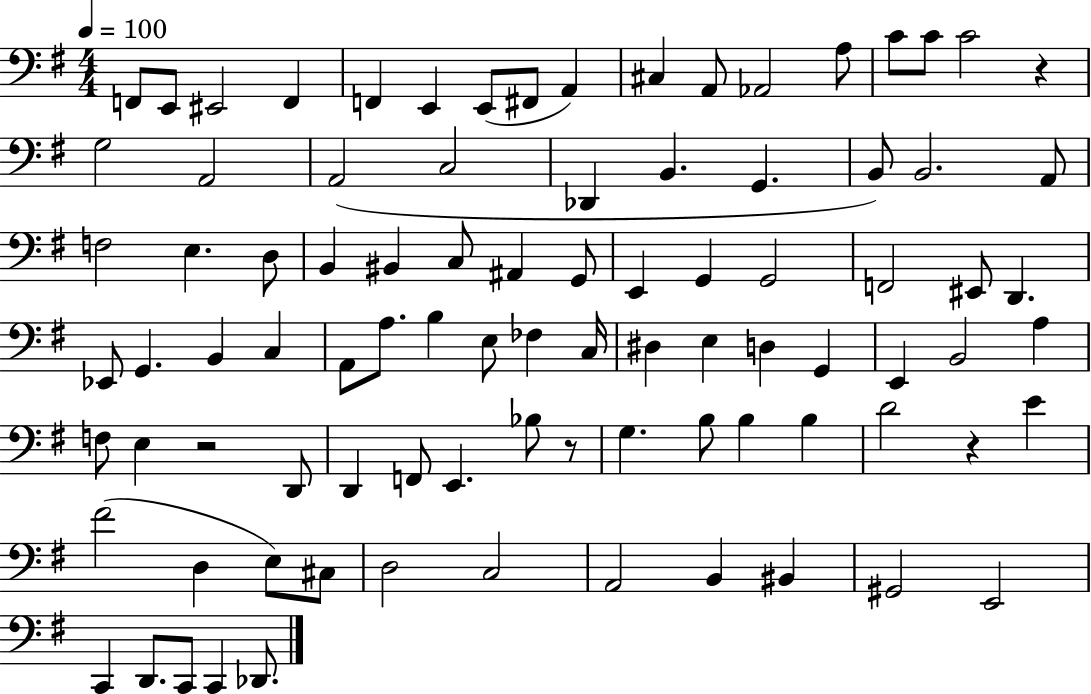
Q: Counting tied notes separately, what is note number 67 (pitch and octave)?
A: B3